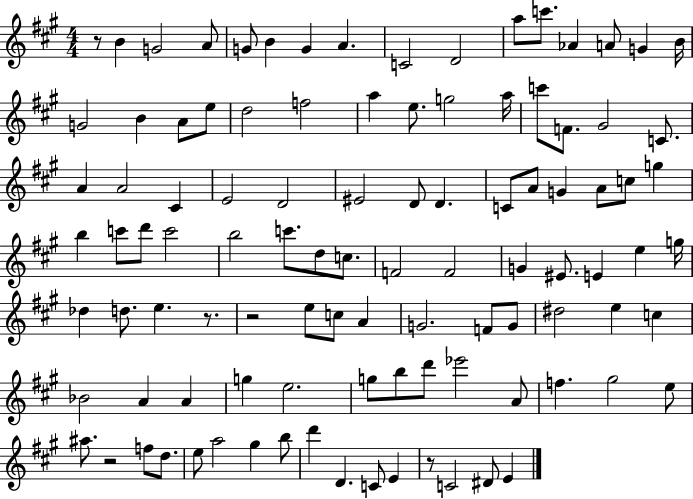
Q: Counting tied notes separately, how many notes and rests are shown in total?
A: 102